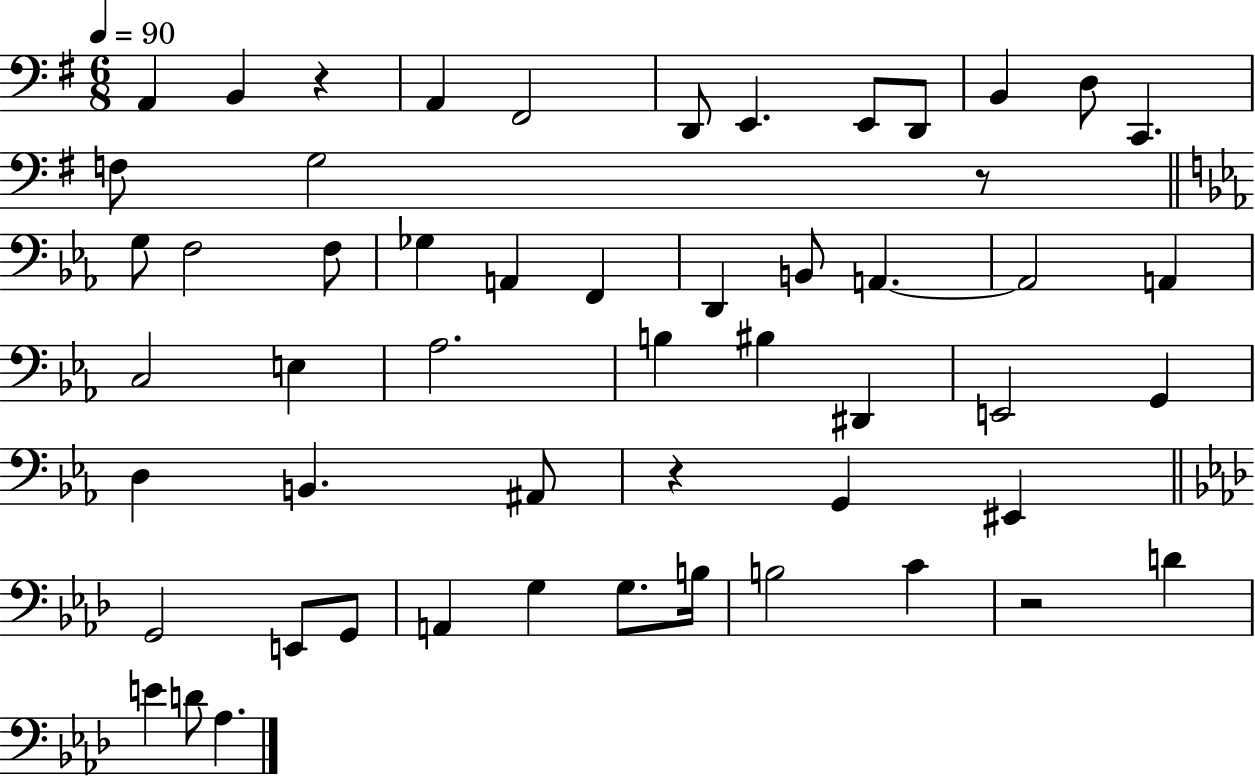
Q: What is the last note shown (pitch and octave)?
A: Ab3